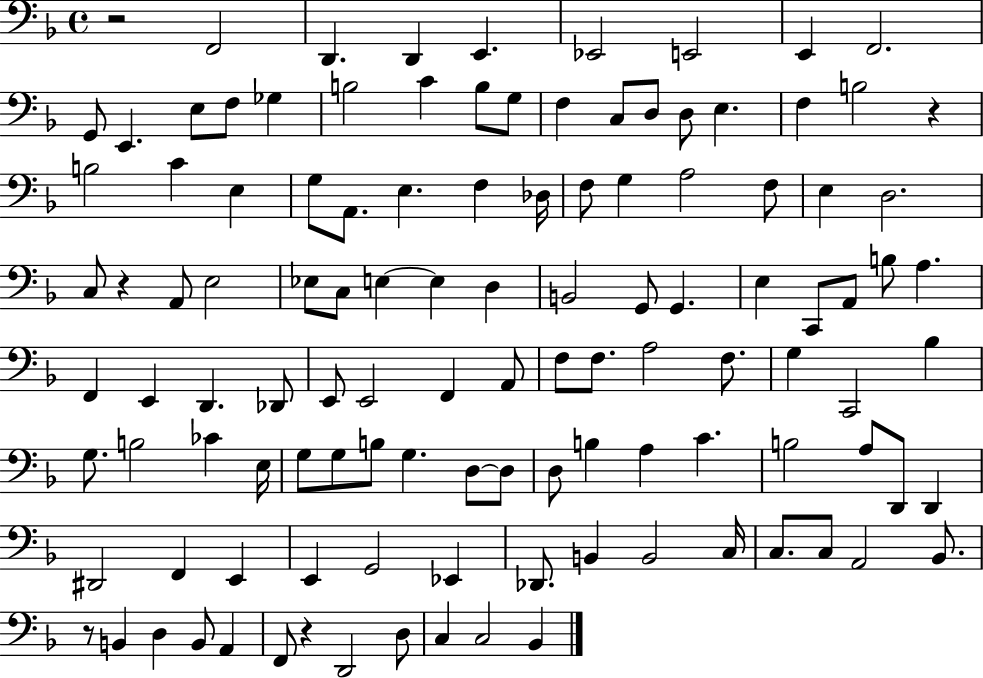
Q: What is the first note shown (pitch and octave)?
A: F2